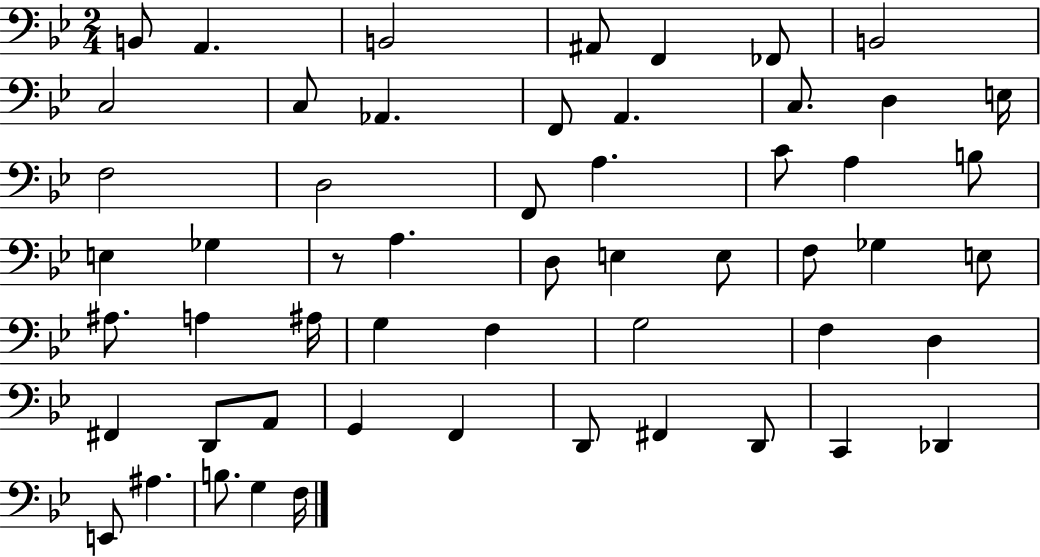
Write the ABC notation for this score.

X:1
T:
M:2/4
L:1/8
K:Bb clef=bass
=B,, A,,3 | =B,,4 | ^A,, F,,2 _F,, | =B,,4 |
C,4 | C, _A,,3 | F,, A,,3 | C,3/2 D,2 =E,/2 |
F,4 | D,4 | F,, A,3 | C A,2 =B, |
=E,2 _G,2 | z A,3 | D, =E,2 =E, | F, _G,2 =E, |
^A,3/2 =A,2 ^A,/2 | G,2 F,2 | G,4 | F,2 D,2 |
^F,,2 D,, A,, | G,,2 F,,2 | D,, ^F,,2 D,, | C,,2 _D,,2 |
=E,, ^A,3 | =B,3/2 G,2 F,/2 |]